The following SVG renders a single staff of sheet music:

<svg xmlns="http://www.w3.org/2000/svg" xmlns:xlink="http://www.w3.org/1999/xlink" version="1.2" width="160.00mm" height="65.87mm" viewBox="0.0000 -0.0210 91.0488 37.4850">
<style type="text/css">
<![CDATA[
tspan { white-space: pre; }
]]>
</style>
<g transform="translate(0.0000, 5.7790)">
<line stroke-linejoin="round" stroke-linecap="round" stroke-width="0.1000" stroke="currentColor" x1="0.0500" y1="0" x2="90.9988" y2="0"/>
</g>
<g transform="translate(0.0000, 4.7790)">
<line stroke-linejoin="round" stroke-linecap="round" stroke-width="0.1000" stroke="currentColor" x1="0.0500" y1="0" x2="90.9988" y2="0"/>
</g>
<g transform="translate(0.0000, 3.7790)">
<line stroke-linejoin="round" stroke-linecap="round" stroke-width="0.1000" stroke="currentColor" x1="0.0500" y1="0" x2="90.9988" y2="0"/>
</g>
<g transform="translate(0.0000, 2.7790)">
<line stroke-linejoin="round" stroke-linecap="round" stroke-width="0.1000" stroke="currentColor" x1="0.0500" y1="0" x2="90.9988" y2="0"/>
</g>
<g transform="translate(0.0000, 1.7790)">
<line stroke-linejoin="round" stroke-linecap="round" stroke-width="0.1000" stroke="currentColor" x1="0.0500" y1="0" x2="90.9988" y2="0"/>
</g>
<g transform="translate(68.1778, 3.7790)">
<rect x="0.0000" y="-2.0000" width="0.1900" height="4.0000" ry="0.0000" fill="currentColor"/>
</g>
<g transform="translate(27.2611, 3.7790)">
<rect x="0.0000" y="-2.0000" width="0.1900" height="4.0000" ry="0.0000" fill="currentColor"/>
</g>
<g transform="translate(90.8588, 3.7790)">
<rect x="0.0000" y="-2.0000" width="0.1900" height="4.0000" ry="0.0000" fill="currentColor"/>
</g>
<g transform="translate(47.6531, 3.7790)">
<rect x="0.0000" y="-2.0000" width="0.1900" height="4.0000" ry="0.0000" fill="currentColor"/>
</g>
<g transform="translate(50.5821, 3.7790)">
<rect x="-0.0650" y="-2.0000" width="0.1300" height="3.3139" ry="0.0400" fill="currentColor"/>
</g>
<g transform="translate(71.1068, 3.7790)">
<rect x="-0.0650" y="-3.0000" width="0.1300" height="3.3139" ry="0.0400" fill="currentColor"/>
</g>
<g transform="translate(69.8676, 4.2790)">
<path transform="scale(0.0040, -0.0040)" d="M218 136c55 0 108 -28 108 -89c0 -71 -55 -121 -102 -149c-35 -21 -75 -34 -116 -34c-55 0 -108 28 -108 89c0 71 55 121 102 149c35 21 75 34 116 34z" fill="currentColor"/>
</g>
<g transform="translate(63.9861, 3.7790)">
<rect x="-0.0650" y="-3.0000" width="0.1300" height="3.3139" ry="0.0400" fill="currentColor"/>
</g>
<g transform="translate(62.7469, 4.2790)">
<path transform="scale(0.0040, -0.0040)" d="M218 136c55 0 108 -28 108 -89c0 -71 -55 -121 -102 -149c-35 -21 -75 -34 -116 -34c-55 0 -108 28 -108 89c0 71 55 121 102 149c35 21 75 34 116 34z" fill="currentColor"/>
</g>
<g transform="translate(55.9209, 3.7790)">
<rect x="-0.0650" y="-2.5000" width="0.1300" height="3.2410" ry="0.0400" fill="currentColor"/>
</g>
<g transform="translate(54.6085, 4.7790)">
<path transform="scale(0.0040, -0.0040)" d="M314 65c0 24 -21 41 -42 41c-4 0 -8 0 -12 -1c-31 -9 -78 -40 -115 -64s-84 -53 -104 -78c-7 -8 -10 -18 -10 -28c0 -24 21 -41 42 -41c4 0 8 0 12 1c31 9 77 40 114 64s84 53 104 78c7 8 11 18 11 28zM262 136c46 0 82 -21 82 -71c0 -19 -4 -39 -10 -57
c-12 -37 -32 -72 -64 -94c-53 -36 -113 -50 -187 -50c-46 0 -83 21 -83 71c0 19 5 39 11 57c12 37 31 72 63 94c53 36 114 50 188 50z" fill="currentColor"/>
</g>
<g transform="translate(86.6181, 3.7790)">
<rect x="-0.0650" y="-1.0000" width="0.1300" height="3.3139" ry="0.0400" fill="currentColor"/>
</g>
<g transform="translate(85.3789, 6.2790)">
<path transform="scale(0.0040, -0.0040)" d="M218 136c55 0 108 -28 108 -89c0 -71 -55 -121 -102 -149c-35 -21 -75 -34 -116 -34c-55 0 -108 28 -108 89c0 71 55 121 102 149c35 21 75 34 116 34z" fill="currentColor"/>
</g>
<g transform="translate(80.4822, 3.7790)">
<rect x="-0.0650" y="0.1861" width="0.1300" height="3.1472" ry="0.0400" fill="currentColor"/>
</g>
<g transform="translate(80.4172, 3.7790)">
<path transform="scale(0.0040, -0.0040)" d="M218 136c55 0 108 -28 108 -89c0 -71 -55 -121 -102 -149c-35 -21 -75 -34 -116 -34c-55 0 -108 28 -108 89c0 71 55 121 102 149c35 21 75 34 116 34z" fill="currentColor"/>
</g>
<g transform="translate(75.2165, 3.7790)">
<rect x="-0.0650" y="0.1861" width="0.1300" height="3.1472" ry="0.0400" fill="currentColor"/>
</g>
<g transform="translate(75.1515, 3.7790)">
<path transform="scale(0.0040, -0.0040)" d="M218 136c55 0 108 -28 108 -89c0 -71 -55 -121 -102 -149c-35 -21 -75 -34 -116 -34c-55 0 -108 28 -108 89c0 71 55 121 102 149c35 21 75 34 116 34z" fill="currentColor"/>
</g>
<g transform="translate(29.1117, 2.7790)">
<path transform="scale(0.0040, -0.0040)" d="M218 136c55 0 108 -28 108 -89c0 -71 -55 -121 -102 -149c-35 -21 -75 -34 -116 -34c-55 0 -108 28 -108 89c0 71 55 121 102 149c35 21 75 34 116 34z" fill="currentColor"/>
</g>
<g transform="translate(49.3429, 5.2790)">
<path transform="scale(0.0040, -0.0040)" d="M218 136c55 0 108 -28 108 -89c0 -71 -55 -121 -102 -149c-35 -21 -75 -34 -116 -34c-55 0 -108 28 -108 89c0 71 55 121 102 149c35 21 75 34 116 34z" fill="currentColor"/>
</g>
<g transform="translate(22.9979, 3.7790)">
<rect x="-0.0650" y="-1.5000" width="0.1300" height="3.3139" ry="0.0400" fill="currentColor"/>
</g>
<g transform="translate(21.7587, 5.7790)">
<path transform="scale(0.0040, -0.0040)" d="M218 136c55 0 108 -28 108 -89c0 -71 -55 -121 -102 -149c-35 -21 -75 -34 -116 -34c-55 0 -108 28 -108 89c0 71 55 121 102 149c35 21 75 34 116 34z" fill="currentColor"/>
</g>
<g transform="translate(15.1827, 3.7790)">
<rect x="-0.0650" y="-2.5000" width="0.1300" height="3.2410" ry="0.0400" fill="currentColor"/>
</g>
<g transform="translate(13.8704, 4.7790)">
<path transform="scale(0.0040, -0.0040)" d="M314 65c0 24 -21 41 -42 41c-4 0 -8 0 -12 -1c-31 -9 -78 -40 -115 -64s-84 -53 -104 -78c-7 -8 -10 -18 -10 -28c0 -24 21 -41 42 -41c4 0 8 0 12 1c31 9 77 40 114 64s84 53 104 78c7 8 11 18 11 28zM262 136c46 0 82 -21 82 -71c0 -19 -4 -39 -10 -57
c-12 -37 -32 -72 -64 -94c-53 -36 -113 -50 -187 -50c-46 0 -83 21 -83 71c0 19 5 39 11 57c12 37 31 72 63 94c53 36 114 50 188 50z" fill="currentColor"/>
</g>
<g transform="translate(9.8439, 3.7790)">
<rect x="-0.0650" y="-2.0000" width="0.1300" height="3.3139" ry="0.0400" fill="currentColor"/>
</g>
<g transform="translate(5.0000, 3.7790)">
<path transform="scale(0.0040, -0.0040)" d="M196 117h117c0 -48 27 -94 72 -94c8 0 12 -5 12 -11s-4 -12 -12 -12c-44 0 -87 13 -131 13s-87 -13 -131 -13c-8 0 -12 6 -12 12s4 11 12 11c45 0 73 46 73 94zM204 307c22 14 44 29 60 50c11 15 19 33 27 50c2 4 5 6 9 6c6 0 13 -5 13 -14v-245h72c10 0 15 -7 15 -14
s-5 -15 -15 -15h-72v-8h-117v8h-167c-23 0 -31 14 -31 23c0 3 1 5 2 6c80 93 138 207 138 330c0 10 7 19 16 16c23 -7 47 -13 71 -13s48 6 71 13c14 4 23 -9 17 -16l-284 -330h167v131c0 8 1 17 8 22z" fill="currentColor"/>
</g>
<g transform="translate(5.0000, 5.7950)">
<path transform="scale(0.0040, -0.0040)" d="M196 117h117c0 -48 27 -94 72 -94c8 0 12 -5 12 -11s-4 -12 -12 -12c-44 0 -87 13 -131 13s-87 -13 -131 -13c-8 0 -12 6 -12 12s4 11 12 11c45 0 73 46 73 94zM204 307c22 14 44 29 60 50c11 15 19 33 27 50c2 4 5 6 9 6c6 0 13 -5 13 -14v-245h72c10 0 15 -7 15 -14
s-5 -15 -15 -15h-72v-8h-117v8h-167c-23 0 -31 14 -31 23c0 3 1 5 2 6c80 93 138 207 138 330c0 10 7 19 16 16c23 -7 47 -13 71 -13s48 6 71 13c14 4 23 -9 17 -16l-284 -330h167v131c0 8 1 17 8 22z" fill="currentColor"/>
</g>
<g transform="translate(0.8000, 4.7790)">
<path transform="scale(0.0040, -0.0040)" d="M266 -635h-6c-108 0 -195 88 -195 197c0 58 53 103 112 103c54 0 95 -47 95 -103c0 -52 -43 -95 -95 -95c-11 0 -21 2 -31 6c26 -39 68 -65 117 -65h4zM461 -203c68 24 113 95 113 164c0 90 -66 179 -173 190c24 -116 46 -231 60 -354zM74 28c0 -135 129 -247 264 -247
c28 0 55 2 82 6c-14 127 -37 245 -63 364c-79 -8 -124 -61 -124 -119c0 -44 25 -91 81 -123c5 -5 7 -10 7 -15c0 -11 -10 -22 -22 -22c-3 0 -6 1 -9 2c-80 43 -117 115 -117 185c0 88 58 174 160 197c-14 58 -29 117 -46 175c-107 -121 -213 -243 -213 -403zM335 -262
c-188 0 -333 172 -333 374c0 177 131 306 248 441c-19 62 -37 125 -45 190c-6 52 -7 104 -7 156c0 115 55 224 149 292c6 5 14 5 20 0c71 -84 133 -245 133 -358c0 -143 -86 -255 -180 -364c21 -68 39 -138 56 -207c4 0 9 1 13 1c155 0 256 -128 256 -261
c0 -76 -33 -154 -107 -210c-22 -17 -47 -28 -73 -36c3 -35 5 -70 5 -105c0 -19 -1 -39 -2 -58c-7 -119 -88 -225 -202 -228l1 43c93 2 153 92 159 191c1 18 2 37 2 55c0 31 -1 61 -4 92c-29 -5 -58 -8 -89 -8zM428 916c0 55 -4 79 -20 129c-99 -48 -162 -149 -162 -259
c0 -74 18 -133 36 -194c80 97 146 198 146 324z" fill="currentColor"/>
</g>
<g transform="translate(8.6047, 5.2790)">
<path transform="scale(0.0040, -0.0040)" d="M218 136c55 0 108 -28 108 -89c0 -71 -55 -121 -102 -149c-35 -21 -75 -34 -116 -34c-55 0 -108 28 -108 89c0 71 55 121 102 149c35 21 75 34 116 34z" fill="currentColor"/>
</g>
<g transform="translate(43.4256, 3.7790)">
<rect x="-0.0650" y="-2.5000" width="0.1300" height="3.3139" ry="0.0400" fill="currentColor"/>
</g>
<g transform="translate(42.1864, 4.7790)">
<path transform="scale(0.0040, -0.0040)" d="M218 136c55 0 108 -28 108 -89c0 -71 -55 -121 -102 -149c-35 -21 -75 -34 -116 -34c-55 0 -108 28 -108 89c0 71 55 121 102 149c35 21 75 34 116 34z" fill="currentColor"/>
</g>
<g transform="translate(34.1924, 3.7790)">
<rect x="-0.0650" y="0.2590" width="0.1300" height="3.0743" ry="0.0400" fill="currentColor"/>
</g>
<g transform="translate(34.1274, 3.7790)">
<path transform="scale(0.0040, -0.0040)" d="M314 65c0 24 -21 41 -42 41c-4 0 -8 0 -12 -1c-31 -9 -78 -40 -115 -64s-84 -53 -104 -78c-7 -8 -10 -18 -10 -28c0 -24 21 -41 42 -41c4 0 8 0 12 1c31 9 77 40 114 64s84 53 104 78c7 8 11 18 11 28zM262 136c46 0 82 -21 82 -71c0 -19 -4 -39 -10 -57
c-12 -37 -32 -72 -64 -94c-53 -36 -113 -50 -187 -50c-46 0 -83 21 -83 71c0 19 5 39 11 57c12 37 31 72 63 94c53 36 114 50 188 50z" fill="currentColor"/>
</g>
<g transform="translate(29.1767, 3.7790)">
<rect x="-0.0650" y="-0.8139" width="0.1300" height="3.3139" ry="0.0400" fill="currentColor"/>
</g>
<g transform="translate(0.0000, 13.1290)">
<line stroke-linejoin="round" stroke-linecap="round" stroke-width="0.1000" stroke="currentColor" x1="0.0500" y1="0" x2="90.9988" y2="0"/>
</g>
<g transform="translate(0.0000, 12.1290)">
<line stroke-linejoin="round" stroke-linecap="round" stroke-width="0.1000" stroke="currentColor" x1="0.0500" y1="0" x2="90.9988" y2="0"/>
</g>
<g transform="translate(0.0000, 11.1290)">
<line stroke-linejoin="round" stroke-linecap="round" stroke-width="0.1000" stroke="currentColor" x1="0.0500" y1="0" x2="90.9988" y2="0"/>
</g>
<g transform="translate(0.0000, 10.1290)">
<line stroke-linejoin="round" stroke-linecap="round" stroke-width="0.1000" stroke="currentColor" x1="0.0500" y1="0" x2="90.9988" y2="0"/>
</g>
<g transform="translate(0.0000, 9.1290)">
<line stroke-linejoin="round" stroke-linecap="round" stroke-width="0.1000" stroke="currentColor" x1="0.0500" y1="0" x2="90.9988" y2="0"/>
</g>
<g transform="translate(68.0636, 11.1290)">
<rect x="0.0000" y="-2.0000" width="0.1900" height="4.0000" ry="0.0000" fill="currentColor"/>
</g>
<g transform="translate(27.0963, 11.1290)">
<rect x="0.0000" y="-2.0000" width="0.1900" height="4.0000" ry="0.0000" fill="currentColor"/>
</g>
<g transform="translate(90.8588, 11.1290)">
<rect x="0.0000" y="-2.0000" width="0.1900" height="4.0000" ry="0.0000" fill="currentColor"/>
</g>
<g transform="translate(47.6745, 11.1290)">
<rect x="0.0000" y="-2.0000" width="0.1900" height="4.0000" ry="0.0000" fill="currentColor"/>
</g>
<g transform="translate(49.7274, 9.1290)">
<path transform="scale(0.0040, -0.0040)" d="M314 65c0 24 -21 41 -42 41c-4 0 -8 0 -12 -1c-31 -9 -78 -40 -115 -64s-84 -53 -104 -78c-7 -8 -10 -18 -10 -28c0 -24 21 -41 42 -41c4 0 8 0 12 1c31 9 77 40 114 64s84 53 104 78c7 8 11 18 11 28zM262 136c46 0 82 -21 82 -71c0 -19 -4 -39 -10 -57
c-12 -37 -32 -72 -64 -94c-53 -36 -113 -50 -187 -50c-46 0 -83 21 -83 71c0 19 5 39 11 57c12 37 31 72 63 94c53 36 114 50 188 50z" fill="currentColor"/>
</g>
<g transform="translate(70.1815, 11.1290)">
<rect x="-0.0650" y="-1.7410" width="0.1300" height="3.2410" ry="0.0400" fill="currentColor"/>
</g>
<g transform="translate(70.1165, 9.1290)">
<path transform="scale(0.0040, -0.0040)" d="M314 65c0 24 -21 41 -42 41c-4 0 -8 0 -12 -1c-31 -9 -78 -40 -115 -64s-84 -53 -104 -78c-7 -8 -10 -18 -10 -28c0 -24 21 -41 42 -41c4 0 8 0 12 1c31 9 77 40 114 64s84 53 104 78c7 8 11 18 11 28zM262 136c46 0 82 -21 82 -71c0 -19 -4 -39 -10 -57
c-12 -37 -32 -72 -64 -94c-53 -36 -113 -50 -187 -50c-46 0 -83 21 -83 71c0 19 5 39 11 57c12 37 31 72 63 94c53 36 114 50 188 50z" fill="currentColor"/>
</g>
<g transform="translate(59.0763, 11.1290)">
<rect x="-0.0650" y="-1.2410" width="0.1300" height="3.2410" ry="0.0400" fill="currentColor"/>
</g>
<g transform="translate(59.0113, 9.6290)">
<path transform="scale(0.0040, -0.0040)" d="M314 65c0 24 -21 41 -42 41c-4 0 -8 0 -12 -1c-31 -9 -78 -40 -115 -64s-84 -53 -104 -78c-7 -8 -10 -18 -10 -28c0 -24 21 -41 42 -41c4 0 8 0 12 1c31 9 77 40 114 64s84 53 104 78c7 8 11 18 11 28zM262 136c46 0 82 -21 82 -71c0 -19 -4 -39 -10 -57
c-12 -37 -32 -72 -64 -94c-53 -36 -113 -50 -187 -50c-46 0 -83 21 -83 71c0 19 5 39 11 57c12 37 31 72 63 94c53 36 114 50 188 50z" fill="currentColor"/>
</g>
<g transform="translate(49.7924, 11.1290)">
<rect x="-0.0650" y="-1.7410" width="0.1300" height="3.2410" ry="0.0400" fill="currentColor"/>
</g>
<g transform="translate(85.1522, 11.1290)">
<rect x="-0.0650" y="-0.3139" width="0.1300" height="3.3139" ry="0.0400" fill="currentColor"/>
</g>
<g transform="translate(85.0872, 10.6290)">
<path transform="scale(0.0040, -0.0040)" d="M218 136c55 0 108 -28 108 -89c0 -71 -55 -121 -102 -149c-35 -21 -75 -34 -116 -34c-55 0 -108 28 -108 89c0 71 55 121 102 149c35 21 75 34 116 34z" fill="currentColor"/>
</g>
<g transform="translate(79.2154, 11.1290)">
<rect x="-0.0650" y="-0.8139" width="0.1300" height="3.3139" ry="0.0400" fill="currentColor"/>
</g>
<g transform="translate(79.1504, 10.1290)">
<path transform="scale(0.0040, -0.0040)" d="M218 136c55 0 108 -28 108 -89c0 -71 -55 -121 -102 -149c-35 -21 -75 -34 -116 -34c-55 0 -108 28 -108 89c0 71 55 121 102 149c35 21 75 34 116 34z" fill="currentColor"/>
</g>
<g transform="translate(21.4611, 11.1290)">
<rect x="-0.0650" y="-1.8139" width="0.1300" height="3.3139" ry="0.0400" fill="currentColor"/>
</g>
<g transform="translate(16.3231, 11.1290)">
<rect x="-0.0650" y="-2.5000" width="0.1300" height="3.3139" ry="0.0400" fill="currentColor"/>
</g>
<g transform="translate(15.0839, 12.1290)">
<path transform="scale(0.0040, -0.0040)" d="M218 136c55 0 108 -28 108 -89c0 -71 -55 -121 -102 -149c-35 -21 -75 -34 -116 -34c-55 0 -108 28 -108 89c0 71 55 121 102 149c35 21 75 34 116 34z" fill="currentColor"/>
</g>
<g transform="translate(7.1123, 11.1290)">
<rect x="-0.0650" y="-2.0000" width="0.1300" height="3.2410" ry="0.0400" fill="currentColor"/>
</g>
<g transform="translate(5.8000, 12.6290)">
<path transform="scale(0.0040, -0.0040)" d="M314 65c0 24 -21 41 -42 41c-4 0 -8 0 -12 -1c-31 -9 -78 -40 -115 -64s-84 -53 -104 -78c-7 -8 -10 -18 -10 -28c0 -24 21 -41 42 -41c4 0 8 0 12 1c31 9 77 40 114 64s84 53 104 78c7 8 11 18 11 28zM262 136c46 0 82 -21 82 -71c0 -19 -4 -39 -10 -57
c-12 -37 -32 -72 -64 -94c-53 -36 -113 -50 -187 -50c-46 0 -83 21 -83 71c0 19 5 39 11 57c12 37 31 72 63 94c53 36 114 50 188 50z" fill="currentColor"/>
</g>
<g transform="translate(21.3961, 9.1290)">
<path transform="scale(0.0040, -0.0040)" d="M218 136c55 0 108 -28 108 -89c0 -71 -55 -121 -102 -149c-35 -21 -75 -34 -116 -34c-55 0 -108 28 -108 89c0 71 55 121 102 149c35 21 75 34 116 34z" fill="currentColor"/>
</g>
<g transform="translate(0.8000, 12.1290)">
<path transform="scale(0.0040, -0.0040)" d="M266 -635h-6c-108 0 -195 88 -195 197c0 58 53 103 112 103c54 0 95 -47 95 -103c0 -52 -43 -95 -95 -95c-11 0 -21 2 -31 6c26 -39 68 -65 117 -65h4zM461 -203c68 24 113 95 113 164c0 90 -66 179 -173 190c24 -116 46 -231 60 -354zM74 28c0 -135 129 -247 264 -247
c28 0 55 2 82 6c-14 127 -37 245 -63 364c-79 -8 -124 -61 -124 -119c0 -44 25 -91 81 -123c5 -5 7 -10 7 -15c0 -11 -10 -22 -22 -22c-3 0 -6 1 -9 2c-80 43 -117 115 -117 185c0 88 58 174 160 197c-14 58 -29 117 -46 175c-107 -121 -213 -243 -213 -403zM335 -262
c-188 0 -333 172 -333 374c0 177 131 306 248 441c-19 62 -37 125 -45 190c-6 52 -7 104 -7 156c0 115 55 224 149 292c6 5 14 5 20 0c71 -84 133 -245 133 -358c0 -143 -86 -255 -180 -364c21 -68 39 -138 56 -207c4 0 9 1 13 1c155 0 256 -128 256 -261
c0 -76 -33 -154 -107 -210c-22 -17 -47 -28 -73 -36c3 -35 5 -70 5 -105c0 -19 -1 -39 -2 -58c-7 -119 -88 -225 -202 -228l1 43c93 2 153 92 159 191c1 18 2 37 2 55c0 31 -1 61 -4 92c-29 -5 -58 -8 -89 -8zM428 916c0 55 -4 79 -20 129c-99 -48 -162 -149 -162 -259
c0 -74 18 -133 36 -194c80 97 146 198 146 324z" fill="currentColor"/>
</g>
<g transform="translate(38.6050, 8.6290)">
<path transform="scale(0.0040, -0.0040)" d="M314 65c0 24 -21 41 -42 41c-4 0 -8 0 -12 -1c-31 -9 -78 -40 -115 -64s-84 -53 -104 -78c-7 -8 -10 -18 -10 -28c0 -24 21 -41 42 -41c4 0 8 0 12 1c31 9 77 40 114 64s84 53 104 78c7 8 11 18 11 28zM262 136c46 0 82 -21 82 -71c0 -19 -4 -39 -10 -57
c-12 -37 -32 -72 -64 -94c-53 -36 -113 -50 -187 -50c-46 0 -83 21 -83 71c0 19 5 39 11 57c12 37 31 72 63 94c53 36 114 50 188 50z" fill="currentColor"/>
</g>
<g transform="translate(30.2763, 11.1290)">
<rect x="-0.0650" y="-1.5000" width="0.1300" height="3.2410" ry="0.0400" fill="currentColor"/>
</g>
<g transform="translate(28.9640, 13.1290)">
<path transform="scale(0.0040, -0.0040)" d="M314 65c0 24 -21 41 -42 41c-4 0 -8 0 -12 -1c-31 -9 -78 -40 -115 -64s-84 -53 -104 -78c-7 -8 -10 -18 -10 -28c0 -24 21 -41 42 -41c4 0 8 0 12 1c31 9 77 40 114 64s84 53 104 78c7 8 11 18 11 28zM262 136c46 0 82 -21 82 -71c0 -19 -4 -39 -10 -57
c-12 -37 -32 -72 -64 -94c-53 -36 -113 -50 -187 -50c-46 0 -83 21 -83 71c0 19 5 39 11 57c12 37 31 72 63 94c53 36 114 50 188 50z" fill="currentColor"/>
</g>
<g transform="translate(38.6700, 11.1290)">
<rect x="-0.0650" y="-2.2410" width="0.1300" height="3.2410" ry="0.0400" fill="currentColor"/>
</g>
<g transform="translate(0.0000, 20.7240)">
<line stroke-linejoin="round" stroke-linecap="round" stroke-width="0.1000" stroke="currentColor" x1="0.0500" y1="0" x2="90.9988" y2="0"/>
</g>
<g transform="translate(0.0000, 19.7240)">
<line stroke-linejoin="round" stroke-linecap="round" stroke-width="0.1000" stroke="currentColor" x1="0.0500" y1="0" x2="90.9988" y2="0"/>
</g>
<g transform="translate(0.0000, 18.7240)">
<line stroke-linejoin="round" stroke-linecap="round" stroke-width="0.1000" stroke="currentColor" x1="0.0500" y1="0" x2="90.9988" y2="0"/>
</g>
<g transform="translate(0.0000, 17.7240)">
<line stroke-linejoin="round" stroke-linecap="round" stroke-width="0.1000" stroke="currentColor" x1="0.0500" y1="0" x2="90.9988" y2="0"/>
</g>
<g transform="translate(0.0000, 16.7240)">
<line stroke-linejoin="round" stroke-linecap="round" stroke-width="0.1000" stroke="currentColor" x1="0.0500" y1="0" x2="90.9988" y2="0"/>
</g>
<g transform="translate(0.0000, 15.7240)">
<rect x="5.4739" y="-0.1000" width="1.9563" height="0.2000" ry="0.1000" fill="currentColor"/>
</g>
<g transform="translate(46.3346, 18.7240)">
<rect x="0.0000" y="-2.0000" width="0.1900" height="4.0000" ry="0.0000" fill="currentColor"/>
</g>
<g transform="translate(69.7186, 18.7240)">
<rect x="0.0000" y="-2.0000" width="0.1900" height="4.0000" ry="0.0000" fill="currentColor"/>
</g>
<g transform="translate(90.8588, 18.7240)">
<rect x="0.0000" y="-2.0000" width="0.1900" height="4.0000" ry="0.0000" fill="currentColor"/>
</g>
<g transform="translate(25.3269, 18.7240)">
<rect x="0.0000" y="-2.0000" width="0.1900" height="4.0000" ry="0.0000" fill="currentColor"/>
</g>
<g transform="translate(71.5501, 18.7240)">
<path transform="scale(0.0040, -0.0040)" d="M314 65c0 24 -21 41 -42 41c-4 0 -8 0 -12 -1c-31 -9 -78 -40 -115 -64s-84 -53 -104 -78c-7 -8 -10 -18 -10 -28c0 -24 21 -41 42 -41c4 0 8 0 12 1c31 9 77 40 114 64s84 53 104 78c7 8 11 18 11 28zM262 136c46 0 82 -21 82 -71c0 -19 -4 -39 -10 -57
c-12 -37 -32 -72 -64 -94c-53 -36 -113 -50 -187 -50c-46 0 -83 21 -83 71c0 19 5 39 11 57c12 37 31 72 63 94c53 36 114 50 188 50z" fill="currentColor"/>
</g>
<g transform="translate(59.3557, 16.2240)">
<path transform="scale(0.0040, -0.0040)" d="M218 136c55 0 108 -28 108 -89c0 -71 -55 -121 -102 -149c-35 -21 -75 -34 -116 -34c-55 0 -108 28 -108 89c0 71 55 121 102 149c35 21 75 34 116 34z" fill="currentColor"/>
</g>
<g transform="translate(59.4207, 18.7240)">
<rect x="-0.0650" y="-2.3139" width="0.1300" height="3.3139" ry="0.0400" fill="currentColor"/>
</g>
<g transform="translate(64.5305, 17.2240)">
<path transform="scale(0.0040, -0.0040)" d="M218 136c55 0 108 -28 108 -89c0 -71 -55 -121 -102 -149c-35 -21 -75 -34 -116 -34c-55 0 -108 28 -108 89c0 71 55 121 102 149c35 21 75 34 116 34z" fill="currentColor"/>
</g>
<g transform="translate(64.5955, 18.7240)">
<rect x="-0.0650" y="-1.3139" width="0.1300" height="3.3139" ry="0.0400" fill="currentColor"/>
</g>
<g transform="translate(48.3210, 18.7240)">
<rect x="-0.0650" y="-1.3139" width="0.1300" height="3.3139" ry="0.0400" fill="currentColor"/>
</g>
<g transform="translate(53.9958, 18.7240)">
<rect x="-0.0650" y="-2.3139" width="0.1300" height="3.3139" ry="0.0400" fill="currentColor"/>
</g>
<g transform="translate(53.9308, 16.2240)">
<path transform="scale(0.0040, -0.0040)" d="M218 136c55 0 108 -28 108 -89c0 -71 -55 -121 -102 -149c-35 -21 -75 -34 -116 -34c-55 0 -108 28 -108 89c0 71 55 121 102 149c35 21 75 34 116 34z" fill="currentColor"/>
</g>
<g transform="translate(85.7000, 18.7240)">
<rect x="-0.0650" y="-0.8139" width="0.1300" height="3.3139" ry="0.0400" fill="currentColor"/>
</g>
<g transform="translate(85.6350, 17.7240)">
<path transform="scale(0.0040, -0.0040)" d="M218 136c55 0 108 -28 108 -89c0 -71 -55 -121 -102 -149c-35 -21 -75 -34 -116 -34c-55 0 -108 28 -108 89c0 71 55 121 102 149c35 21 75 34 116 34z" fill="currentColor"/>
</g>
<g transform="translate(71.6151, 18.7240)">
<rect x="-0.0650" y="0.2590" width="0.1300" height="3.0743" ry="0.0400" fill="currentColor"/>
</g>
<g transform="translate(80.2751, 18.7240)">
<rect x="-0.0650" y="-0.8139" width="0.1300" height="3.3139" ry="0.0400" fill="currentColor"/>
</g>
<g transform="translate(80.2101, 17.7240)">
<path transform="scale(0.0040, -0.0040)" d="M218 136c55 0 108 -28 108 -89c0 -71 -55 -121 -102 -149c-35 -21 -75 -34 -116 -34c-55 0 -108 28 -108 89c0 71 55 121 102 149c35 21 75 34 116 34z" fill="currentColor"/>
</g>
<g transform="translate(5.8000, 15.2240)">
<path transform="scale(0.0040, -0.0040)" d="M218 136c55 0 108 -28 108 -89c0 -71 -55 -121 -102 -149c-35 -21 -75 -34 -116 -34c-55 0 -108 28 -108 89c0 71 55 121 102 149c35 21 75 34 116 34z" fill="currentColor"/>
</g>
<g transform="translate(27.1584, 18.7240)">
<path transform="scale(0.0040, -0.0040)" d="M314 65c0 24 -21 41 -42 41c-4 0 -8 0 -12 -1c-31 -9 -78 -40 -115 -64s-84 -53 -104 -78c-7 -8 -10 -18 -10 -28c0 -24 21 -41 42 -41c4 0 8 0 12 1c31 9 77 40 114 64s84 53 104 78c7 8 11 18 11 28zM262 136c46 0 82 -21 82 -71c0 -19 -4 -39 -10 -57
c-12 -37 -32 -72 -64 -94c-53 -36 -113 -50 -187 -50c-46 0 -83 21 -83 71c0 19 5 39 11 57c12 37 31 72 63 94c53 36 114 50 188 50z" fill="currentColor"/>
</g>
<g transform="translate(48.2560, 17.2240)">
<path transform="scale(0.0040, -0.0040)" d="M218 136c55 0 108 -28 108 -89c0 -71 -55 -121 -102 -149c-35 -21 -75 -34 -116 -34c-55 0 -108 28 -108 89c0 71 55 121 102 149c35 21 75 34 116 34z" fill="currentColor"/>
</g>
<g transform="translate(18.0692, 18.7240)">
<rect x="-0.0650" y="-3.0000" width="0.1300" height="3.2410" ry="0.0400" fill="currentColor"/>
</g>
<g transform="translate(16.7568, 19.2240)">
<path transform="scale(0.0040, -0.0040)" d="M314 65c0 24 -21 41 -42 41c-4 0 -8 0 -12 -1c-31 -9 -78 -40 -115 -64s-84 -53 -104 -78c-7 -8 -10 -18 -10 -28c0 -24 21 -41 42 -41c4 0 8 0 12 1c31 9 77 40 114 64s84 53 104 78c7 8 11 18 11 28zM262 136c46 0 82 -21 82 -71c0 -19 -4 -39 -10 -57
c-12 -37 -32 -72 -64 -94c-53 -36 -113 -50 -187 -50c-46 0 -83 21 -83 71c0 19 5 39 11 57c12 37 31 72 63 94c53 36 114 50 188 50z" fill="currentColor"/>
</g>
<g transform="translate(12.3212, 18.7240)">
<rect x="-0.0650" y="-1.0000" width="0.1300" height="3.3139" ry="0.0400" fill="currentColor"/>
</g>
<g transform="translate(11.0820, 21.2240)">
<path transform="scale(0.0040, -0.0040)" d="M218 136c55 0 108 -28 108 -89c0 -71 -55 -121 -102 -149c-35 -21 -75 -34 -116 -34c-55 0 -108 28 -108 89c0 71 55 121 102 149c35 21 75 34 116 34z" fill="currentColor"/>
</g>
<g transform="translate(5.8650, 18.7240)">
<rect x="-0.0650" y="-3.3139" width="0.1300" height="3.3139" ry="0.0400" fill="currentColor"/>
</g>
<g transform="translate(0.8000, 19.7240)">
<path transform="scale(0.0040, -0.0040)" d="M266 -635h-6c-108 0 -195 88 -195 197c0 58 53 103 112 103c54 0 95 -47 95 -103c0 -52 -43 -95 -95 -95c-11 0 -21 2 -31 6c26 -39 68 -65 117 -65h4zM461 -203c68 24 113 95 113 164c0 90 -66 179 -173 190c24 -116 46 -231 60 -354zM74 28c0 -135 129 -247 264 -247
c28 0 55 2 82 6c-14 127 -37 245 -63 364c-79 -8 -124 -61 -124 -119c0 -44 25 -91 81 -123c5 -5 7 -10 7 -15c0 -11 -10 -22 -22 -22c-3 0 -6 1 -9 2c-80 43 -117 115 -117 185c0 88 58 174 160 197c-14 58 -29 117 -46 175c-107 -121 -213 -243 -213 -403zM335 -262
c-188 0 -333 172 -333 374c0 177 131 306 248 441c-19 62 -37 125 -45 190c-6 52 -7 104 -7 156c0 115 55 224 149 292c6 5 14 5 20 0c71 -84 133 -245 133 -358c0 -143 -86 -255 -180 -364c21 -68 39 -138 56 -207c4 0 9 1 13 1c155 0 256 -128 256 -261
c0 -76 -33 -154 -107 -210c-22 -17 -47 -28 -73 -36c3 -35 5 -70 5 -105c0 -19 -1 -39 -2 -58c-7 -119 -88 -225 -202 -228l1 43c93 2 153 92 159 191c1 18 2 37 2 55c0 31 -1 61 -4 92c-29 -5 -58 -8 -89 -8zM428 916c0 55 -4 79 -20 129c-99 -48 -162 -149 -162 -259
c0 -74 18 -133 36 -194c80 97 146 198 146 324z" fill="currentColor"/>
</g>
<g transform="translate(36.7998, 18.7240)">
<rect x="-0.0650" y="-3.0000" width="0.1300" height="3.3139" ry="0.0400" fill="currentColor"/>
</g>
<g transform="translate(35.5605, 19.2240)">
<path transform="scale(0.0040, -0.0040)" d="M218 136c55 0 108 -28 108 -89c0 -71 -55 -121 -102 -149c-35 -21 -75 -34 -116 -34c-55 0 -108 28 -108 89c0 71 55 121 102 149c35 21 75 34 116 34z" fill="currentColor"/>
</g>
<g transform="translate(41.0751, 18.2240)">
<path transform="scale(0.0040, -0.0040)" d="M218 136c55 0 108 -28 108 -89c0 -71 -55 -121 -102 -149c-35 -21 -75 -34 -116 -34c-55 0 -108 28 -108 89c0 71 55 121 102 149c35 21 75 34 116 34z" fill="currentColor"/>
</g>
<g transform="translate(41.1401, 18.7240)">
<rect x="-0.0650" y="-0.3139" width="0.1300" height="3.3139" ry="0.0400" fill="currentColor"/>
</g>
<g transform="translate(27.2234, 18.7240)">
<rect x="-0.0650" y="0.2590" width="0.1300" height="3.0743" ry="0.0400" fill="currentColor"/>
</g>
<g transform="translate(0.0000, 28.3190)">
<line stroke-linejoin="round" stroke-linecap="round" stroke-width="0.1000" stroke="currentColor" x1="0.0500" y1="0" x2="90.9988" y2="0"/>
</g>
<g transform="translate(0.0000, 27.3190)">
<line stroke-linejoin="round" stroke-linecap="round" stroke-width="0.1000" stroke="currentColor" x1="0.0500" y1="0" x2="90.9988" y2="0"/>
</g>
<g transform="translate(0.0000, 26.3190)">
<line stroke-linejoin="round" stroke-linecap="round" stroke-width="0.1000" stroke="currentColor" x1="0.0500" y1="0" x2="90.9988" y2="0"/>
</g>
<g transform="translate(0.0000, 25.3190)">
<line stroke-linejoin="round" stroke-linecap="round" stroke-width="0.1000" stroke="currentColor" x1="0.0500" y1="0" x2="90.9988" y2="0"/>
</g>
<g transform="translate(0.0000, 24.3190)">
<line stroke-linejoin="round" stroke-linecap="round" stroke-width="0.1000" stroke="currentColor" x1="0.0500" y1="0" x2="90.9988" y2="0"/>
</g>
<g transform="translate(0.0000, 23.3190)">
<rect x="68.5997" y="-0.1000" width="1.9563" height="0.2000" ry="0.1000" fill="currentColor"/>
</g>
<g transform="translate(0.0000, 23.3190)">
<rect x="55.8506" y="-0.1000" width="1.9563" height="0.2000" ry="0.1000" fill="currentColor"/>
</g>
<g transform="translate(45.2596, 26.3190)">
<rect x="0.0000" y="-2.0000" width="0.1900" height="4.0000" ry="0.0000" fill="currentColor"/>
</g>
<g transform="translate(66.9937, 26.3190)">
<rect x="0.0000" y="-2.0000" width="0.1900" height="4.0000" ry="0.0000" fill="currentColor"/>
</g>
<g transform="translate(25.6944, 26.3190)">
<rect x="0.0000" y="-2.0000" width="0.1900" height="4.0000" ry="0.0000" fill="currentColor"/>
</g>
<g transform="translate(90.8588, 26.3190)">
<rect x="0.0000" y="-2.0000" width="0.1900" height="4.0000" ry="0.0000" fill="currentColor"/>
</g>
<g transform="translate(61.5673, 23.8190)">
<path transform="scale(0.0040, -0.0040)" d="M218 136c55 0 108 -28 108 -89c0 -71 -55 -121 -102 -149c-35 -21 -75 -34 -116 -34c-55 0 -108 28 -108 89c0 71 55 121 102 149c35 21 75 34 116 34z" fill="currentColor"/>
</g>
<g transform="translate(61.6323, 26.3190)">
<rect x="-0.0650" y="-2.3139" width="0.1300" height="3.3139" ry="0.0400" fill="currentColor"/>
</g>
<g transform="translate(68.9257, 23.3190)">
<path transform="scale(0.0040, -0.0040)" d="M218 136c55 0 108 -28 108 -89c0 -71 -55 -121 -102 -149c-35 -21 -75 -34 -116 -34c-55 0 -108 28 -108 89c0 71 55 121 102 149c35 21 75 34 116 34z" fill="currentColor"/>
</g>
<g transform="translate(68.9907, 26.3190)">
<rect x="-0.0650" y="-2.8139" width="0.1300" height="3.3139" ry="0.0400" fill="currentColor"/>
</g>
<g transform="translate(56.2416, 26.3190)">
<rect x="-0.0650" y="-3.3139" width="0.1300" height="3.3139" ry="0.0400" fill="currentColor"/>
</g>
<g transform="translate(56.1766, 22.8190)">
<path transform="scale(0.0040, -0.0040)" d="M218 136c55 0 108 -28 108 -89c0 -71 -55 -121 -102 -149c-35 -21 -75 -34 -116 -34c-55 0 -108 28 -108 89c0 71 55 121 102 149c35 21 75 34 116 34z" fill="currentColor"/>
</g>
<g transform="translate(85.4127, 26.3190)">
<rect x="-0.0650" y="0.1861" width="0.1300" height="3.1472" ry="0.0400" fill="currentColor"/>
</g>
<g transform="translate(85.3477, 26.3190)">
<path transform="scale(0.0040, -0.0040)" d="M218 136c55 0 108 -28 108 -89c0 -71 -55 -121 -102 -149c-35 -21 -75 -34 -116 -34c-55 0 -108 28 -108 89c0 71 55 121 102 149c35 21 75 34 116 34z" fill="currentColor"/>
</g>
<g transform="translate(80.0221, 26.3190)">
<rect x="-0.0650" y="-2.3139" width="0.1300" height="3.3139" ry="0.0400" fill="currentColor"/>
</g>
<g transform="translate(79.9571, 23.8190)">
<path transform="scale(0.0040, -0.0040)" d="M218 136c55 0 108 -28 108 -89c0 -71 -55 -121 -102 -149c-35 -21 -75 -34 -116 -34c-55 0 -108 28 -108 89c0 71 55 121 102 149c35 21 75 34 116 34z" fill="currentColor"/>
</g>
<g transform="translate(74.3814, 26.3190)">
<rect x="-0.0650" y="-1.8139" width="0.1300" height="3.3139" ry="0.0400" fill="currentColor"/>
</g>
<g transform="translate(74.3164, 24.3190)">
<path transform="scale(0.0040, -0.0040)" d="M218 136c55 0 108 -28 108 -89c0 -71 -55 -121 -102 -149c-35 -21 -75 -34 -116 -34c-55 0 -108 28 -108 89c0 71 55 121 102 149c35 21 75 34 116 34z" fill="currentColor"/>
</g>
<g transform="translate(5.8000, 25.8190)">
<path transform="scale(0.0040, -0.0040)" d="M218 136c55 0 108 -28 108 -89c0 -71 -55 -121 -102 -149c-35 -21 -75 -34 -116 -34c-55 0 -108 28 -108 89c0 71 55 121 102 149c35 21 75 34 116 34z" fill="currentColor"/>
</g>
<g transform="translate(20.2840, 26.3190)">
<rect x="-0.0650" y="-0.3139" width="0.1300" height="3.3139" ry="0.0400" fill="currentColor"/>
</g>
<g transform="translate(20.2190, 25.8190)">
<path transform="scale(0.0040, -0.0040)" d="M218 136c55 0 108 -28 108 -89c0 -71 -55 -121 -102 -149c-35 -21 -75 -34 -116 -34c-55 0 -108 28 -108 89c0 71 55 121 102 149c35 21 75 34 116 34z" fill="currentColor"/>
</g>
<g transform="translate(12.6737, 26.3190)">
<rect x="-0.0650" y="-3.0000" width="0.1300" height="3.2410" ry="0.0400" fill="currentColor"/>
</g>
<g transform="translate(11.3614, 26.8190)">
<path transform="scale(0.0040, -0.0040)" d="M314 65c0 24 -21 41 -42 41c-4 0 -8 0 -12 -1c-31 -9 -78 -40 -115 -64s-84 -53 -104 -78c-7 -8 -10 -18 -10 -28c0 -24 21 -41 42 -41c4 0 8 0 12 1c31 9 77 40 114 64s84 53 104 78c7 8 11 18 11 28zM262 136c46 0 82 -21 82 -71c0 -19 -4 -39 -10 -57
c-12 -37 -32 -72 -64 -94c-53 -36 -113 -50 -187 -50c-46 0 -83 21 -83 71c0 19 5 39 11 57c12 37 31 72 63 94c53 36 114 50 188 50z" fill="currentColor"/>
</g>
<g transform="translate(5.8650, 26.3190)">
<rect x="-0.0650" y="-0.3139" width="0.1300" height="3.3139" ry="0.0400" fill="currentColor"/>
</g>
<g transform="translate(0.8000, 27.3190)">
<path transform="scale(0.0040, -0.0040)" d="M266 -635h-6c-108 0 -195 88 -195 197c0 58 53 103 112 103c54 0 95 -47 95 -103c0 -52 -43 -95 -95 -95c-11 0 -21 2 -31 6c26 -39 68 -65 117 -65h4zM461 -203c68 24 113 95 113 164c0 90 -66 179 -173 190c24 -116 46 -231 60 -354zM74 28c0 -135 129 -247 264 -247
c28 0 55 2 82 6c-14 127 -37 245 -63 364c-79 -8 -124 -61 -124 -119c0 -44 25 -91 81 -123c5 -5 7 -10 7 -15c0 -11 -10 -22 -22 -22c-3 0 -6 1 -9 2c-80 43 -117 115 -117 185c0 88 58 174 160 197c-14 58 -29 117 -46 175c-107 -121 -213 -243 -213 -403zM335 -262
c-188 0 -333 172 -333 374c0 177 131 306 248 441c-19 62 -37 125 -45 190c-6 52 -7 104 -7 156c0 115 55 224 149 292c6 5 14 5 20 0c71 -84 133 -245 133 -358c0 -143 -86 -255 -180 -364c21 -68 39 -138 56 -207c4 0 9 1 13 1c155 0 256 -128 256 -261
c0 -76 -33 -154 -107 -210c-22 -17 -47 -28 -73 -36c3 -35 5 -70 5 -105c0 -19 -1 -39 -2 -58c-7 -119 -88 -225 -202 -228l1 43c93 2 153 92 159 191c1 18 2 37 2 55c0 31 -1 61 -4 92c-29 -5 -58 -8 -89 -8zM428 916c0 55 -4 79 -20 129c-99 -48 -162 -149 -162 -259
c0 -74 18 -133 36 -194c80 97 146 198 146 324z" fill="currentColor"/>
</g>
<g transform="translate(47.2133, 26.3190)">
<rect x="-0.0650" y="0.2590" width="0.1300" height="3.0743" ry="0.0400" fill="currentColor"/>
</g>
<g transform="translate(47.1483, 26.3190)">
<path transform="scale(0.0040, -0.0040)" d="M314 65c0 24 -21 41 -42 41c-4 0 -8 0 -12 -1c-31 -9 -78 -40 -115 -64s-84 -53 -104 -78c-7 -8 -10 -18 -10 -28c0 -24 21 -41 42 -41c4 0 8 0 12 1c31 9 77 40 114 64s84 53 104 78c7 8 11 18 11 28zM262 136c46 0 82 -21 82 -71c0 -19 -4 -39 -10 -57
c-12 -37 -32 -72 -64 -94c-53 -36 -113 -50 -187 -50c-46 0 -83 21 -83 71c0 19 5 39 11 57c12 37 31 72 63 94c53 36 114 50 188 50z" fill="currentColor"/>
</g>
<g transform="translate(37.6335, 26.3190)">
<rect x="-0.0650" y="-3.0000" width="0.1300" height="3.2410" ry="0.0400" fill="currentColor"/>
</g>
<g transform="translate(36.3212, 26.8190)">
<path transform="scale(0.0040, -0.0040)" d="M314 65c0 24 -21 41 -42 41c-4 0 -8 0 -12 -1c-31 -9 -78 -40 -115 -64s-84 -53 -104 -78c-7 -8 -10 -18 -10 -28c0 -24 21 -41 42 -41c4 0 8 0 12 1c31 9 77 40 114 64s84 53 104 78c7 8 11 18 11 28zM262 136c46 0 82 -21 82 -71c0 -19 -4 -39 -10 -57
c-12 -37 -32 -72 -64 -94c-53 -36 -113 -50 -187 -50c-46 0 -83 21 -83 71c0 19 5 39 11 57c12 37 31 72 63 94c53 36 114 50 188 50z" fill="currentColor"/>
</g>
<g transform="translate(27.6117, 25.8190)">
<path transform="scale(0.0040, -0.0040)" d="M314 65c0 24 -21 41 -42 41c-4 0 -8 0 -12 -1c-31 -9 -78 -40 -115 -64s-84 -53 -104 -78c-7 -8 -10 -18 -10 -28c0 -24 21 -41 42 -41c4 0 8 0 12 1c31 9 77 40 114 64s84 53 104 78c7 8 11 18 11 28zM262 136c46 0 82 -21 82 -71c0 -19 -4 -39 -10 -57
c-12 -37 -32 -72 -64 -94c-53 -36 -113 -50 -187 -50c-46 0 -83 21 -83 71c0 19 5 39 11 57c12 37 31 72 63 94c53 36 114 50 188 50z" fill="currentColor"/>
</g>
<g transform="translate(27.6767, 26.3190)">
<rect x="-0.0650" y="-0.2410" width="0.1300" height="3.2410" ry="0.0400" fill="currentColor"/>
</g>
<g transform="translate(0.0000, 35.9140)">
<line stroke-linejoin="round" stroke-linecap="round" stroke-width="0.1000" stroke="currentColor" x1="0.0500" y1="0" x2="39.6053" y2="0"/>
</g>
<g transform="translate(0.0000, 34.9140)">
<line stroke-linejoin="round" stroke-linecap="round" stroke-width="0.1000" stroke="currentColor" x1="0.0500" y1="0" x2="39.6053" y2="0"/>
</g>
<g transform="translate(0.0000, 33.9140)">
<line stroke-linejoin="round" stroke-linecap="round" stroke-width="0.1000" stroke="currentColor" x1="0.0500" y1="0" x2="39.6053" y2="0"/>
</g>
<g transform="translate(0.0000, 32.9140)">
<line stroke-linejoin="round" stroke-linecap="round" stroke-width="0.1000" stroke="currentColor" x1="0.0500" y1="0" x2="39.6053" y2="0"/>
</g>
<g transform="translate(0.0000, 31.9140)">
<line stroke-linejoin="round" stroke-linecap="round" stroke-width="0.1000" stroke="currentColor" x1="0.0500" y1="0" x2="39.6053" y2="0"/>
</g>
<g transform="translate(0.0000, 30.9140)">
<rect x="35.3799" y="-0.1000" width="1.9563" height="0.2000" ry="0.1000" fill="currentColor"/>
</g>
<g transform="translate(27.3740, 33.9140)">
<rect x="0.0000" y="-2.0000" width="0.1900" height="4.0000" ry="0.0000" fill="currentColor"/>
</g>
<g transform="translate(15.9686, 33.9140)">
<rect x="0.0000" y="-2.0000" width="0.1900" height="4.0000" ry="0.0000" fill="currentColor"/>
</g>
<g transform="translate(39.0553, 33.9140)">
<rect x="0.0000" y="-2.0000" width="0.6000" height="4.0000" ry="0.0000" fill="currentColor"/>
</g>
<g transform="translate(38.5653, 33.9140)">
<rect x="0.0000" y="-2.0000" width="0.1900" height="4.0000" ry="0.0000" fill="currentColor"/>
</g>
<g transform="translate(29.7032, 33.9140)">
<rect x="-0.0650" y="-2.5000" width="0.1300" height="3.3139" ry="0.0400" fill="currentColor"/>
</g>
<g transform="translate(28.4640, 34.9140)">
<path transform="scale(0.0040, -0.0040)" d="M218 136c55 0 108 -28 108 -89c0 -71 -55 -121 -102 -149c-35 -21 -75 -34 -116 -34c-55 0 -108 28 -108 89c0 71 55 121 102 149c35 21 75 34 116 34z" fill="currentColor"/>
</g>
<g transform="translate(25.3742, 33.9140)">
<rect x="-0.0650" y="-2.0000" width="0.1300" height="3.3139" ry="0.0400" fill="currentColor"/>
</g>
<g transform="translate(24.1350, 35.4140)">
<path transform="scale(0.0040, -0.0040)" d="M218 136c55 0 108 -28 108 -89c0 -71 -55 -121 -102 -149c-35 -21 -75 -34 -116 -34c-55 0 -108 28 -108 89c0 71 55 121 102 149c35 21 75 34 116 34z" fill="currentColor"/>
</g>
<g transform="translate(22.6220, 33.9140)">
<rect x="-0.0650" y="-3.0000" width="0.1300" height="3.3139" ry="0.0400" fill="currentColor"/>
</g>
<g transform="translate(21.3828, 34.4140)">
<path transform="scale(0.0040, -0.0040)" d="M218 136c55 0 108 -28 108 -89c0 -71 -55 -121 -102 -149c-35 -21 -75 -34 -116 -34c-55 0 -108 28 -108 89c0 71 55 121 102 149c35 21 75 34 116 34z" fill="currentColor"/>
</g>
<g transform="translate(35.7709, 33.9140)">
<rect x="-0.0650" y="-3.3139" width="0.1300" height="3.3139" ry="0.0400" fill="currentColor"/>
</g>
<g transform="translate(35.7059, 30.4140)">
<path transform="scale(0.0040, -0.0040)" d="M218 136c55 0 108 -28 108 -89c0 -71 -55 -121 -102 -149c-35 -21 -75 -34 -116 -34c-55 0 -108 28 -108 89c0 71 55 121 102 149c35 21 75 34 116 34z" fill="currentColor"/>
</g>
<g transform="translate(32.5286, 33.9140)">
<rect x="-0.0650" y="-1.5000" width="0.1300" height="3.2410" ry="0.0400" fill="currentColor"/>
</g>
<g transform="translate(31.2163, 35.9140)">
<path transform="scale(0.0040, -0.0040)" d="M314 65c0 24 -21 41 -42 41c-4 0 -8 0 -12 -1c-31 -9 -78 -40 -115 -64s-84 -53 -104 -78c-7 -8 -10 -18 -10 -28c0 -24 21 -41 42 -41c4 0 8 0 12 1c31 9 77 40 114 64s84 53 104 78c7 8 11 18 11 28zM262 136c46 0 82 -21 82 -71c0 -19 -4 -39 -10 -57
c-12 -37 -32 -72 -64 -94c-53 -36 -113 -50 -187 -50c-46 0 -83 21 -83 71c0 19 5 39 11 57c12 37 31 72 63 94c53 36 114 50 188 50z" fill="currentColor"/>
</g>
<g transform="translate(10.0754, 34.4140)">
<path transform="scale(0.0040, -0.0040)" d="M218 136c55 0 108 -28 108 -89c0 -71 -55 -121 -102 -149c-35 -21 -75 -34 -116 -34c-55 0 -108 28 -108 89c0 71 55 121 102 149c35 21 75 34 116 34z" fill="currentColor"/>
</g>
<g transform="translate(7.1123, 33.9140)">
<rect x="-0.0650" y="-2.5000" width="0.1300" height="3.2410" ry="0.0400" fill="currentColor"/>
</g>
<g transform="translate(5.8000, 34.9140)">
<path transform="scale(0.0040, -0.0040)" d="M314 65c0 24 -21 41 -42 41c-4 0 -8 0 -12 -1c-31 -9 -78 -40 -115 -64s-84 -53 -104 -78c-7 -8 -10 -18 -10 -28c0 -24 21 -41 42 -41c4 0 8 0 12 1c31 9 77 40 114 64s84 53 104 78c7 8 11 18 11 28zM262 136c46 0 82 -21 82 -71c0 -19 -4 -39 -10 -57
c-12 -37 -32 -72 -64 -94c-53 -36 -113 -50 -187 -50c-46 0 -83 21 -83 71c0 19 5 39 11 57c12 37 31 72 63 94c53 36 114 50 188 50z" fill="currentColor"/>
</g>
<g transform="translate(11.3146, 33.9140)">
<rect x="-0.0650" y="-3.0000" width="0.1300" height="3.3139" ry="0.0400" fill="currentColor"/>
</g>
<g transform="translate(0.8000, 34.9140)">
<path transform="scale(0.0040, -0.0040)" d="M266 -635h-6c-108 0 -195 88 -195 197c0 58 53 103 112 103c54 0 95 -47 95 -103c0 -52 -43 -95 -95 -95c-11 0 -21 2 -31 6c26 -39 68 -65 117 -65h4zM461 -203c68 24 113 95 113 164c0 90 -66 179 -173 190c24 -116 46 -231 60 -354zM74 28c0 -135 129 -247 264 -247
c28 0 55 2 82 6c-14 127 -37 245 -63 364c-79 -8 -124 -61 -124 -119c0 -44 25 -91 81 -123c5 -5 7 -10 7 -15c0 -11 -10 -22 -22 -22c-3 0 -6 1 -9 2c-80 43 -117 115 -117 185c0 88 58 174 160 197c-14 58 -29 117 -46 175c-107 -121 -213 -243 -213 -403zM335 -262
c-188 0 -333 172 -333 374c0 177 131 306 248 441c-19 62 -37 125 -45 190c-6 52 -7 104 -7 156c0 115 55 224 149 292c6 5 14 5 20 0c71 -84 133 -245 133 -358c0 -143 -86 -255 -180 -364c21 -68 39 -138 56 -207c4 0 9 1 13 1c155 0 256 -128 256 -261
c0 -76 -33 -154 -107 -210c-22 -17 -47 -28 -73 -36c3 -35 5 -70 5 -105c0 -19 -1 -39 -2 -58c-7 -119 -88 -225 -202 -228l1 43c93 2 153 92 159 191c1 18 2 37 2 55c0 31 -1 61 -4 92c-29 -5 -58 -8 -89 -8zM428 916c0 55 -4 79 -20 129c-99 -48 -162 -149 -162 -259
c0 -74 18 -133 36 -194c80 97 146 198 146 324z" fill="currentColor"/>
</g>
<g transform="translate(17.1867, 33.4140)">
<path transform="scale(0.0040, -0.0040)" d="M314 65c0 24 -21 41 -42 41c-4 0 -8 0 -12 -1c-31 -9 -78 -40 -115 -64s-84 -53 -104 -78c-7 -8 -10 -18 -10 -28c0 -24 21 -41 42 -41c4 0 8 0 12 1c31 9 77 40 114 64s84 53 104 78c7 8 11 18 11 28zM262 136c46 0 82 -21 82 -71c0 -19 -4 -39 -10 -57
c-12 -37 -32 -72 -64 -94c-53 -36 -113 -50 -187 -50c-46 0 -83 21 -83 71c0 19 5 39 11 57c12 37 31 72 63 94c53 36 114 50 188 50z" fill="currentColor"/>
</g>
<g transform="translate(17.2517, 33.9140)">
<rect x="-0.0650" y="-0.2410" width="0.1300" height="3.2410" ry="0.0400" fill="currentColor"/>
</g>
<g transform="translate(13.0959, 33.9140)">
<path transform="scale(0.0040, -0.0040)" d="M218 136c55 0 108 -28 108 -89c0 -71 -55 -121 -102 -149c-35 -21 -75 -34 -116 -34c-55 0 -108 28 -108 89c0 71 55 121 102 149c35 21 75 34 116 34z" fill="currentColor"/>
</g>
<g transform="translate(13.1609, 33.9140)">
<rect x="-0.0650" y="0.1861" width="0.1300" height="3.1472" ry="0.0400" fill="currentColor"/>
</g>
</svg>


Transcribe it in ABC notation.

X:1
T:
M:4/4
L:1/8
K:C
F2 G4 E2 | d2 B4 G2 | F2 G4 A2 | A2 B2 B2 D2 |
F4 G2 f2 | E4 g4 | f4 e4 | f4 d2 c2 |
b2 D2 A4 | B4 A2 c2 | e2 g2 g2 e2 | B4 d2 d2 |
c2 A4 c2 | c4 A4 | B4 b2 g2 | a2 f2 g2 B2 |
G4 A2 B2 | c4 A2 F2 | G2 E4 b2 |]